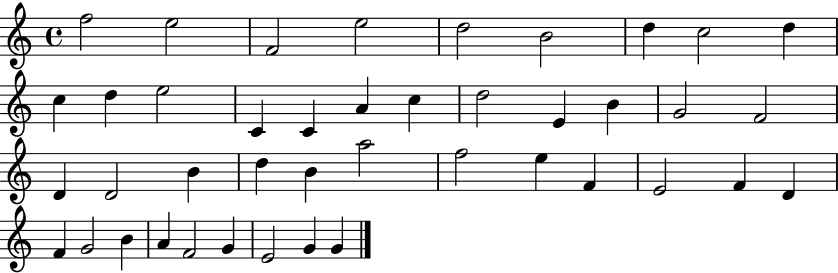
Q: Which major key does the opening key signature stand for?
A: C major